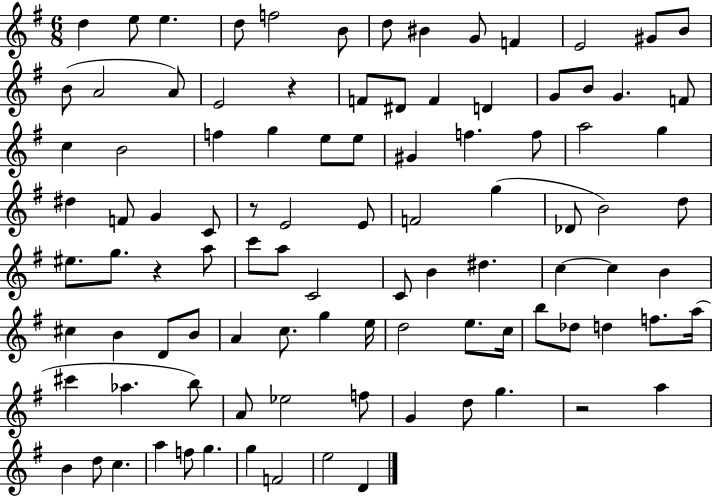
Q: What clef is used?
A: treble